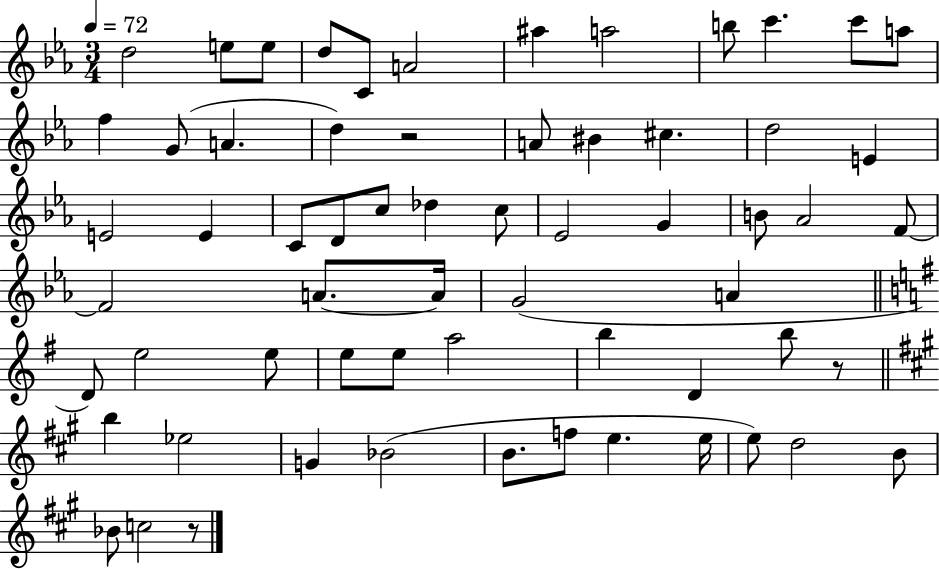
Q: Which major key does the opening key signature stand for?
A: Eb major